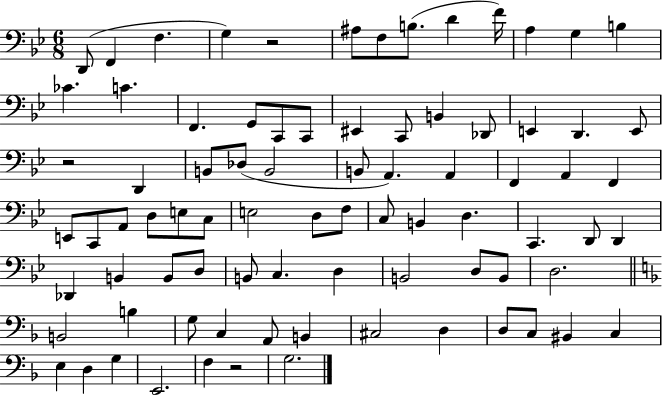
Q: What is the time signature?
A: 6/8